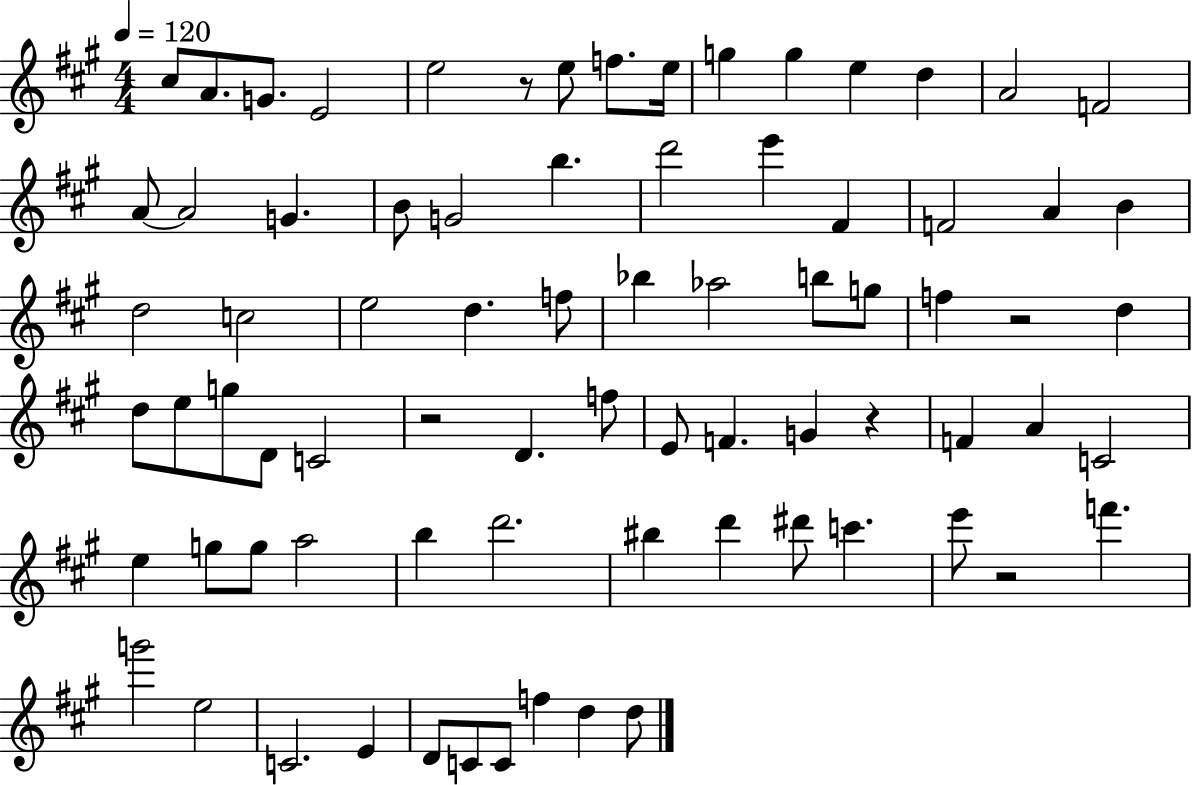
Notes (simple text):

C#5/e A4/e. G4/e. E4/h E5/h R/e E5/e F5/e. E5/s G5/q G5/q E5/q D5/q A4/h F4/h A4/e A4/h G4/q. B4/e G4/h B5/q. D6/h E6/q F#4/q F4/h A4/q B4/q D5/h C5/h E5/h D5/q. F5/e Bb5/q Ab5/h B5/e G5/e F5/q R/h D5/q D5/e E5/e G5/e D4/e C4/h R/h D4/q. F5/e E4/e F4/q. G4/q R/q F4/q A4/q C4/h E5/q G5/e G5/e A5/h B5/q D6/h. B#5/q D6/q D#6/e C6/q. E6/e R/h F6/q. G6/h E5/h C4/h. E4/q D4/e C4/e C4/e F5/q D5/q D5/e